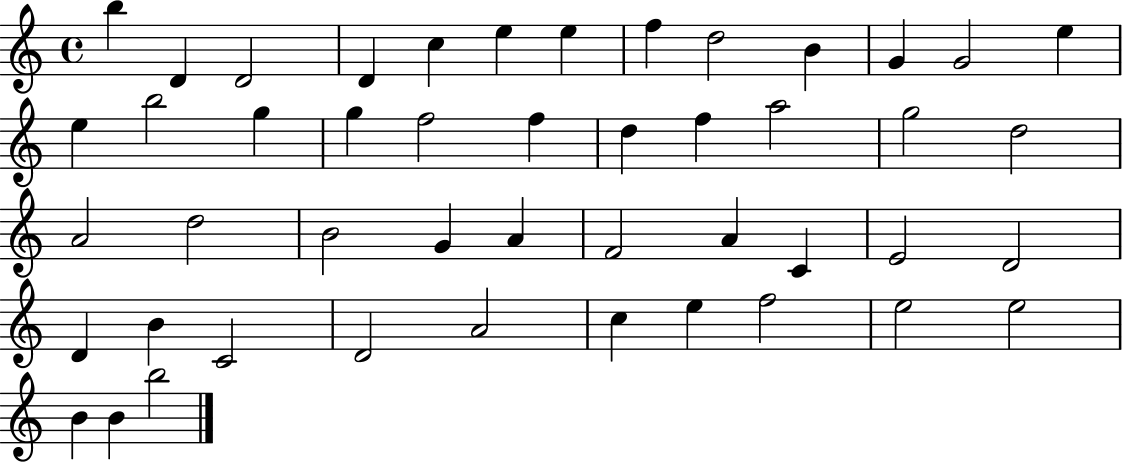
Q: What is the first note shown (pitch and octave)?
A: B5